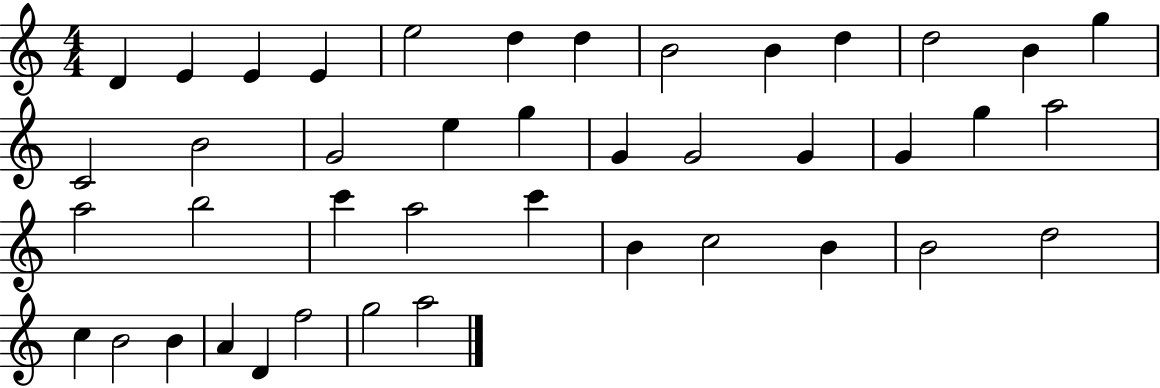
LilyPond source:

{
  \clef treble
  \numericTimeSignature
  \time 4/4
  \key c \major
  d'4 e'4 e'4 e'4 | e''2 d''4 d''4 | b'2 b'4 d''4 | d''2 b'4 g''4 | \break c'2 b'2 | g'2 e''4 g''4 | g'4 g'2 g'4 | g'4 g''4 a''2 | \break a''2 b''2 | c'''4 a''2 c'''4 | b'4 c''2 b'4 | b'2 d''2 | \break c''4 b'2 b'4 | a'4 d'4 f''2 | g''2 a''2 | \bar "|."
}